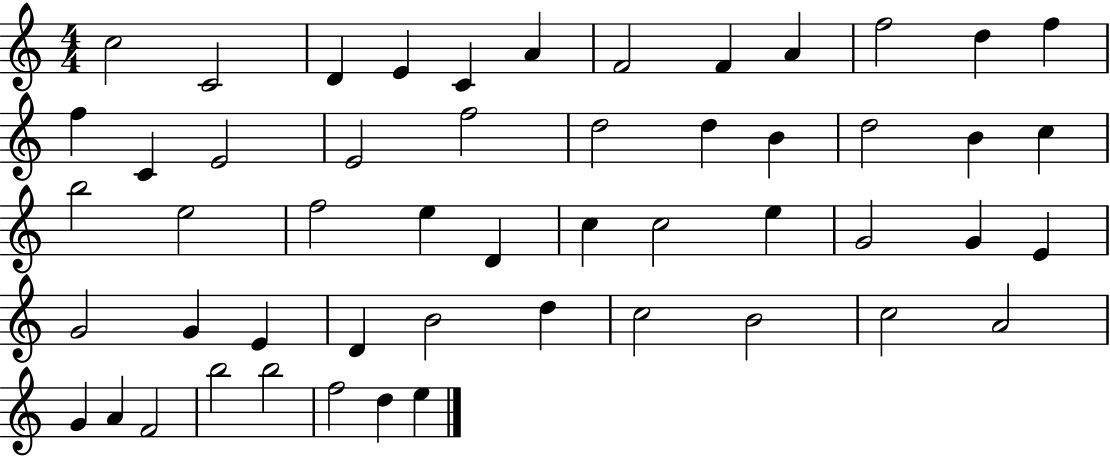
X:1
T:
M:4/4
L:1/8
K:C
c4 C4 | D2 E2 C2 A2 | F4 F2 A2 | f4 d2 f2 |
f2 C2 E4 | E4 f4 | d4 d2 B2 | d4 B2 c2 |
b4 e4 | f4 e2 D2 | c2 c4 e2 | G4 G2 E2 |
G4 G2 E2 | D2 B4 d2 | c4 B4 | c4 A4 |
G2 A2 F4 | b4 b4 | f4 d2 e2 |]